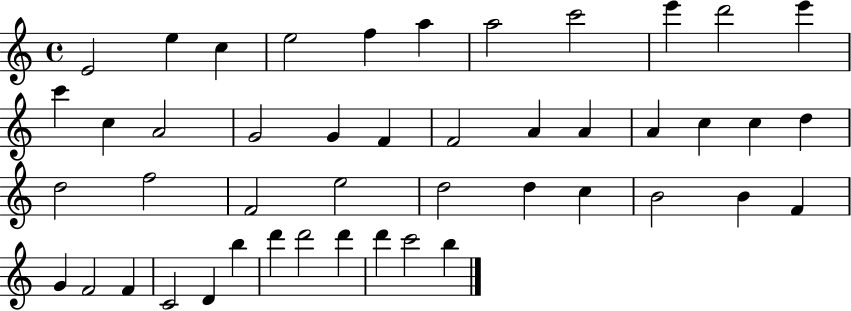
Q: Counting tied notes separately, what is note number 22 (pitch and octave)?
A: C5